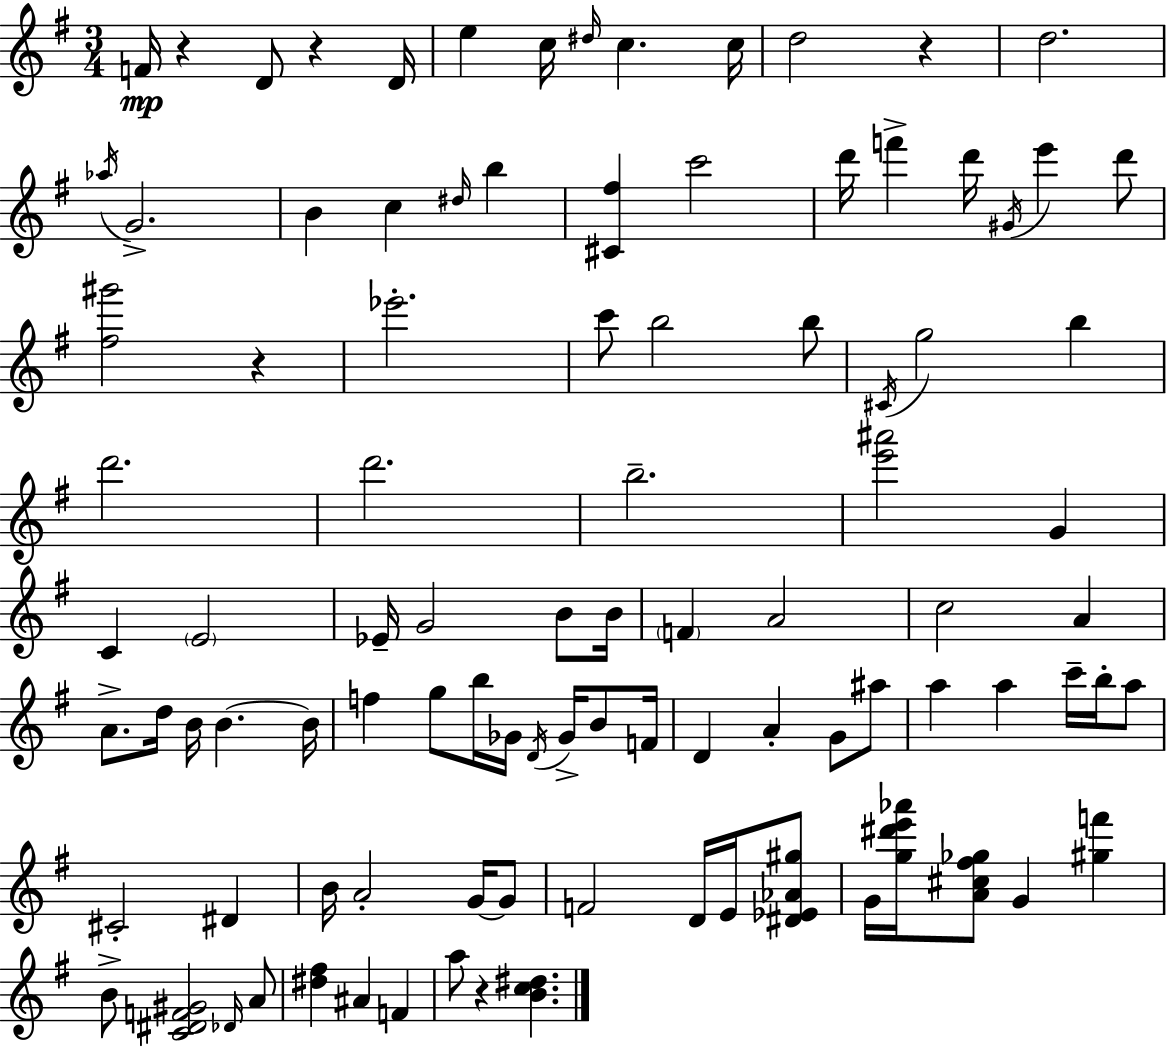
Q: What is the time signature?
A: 3/4